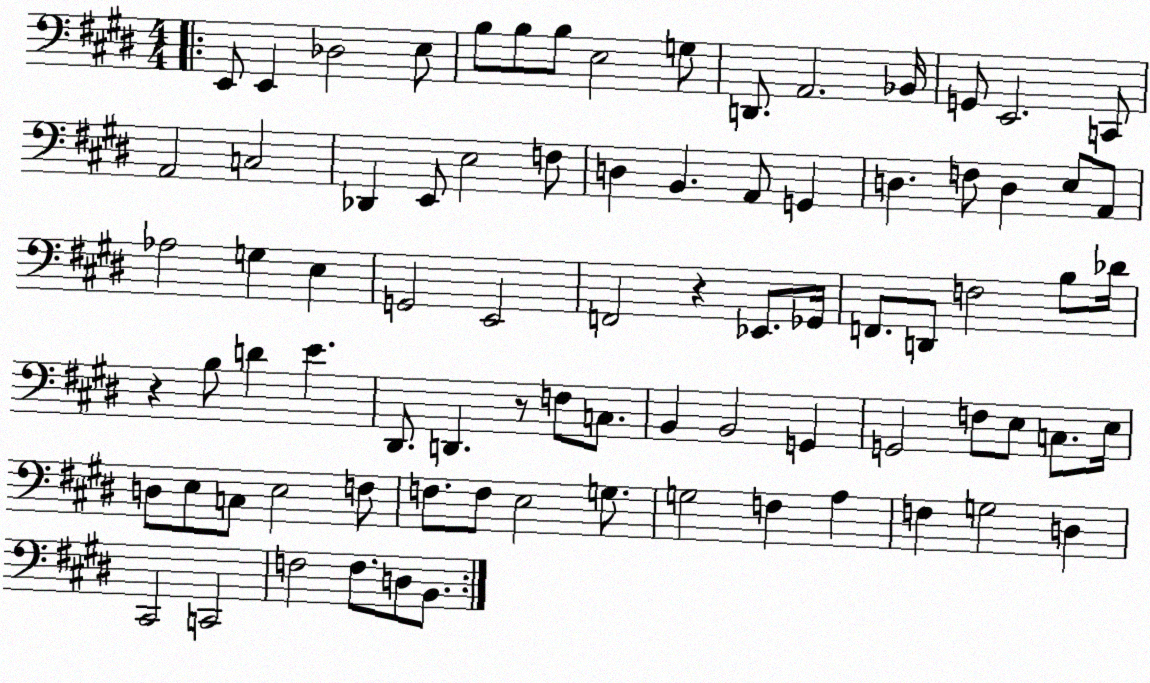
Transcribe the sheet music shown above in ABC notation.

X:1
T:
M:4/4
L:1/8
K:E clef=bass
|: E,, E,,2 _D,4 E, | B, B, B, E,4 =G, | =D,,3/2 A,,6 _B,,/2 | =G,, E,,6 =C,, |
A,,4 =C,4 | _D,,2 E,, E,4 =F, | =D,2 B,,3 A,, =G,,2 | =D,3 =F, =D,2 E, A,, |
_A,4 =G,2 E,2 | =G,,4 E,,4 | =F,,4 z2 _E,,3/2 _G,,/2 | =F,,3/2 =D,, =F,4 B, _D/2 |
z2 B, =D2 E3 | D,,3/2 =D,,3 z =F, =C,3/2 | B,,2 B,,4 =G,,2 | =G,,4 =F, E, =C,3/2 E,/2 |
=D, E, =C, E,4 =F, | =F,3/2 =F, E,4 =G,3/2 | =G,4 =F,2 A,2 | =F,2 =G,4 =D,2 |
C,,4 =C,,4 | =F,4 =F,3/2 =D, B,,3/2 :|